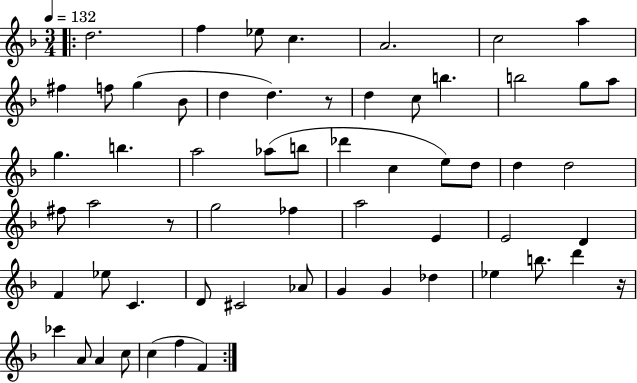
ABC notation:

X:1
T:
M:3/4
L:1/8
Q:1/4=132
K:F
|: d6 | f2 _e c3 | A6 | c4 a2 |
^f2 =f (g2 B | d2 d3) z | d2 c =b3 | =b4 g a |
g3 =b3 | a4 (_a =b | _d'2 c2 e) =d | d2 d4 |
^f a4 z | g4 _f2 | a4 E2 | E4 D2 |
F2 _e C3 | D ^C4 _A | G2 G2 _d2 | _e2 =b3/2 d'2 z/2 |
_c'2 A A2 =c | (c2 f2 F2) :|